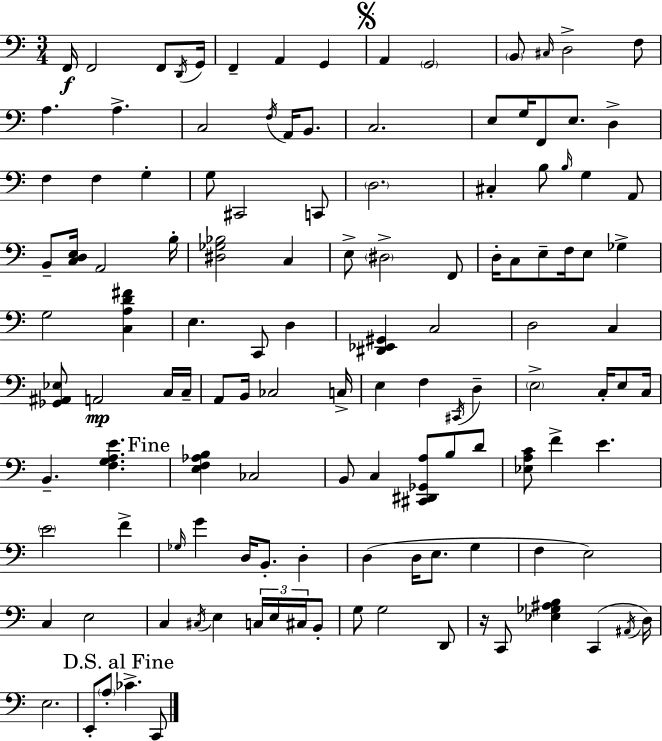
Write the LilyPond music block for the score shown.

{
  \clef bass
  \numericTimeSignature
  \time 3/4
  \key c \major
  f,16\f f,2 f,8 \acciaccatura { d,16 } g,16 | f,4-- a,4 g,4 | \mark \markup { \musicglyph "scripts.segno" } a,4 \parenthesize g,2 | \parenthesize b,8 \grace { cis16 } d2-> f8 | \break a4. a4.-> | c2 \acciaccatura { f16 } a,16 b,8. | c2. | e8 g16 f,8 e8. d4-> | \break f4 f4 g4-. | g8 cis,2 c,8 | \parenthesize d2. | cis4-. b8 \grace { b16 } g4 a,8 | \break b,8-- <c d e>16 a,2 b16-. | <dis ges bes>2 c4 | e8-> \parenthesize dis2-> f,8 | d16-. c8 e8-- f16 e8 ges4-> | \break g2 <c a d' fis'>4 | e4. c,8 d4 | <dis, ees, gis,>4 c2 | d2 c4 | \break <ges, ais, ees>8 a,2\mp c16 c16-- | a,8 b,16 ces2 c16-> | e4 f4 \acciaccatura { cis,16 } d4-- | \parenthesize e2-> c16-. e8 c16 | \break b,4.-- <f g a e'>4. | \once \override Score.RehearsalMark.break-visibility = #begin-of-line-invisible \once \override Score.RehearsalMark.self-alignment-X = #RIGHT \mark "Fine" <e f aes b>4 ces2 | b,8 c4 <cis, dis, ges, a>8 b8 d'8 | <ees a c'>8 f'4-> e'4. | \break \parenthesize e'2 f'4-> | \grace { ges16 } g'4 d16 b,8.-. d4-. | d4( d16 e8. g4 | f4 e2) | \break c4 e2 | c4 \acciaccatura { cis16 } e4 \tuplet 3/2 { c16 e16 cis16 } b,8-. | g8 g2 d,8 | r16 c,8 <ees ges ais b>4 c,4( \acciaccatura { ais,16 } d16) | \break e2. | e,8-. \parenthesize a8-. ces'4.-> c,8 | \once \override Score.RehearsalMark.break-visibility = #begin-of-line-invisible \once \override Score.RehearsalMark.self-alignment-X = #RIGHT \mark "D.S. al Fine" \bar "|."
}